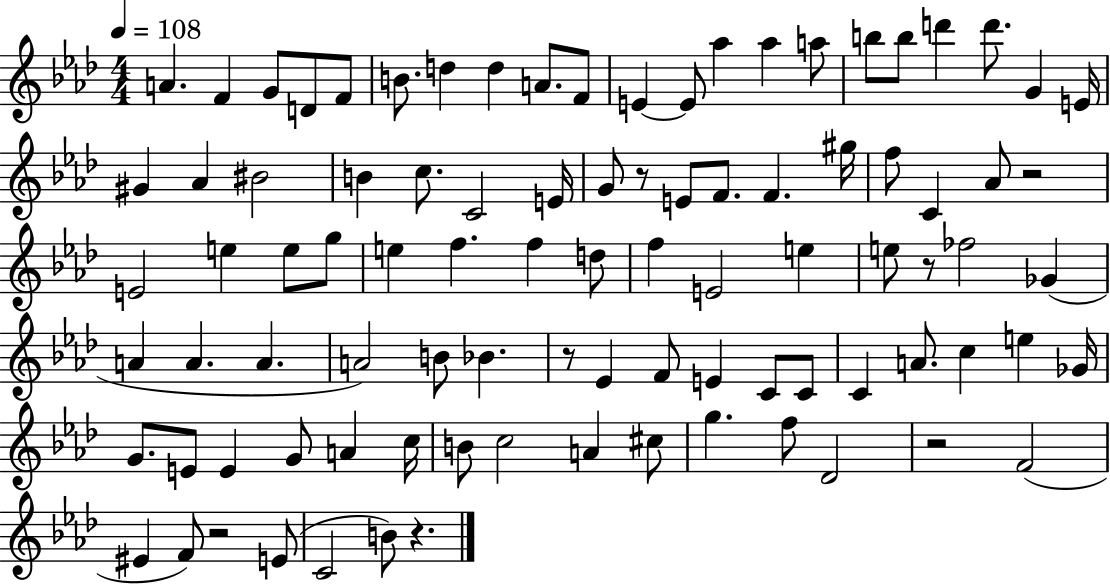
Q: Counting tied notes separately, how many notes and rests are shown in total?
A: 92